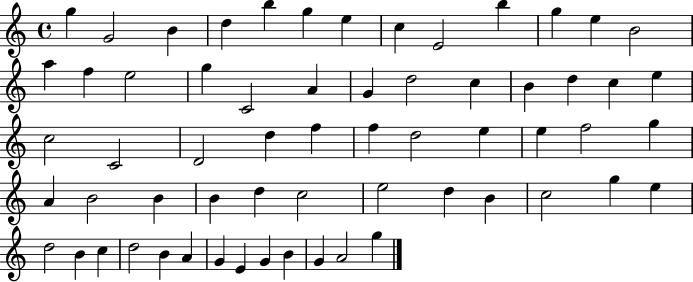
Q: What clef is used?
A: treble